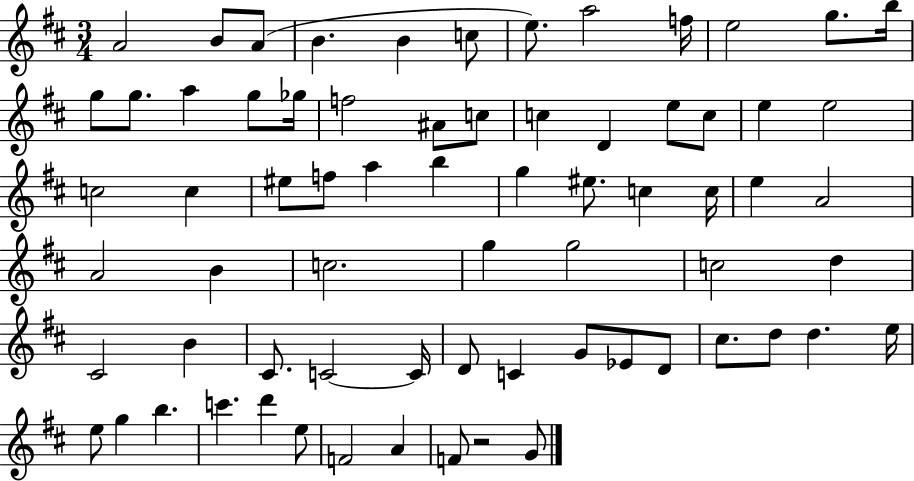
X:1
T:
M:3/4
L:1/8
K:D
A4 B (A | B3 B2 =c | e3/2) a4 =f/2 | e4 g3/2 b/2 |
g g3/2 a2 g _g/2 | =f4 ^A =c | =c2 D2 e =c | e2 e4 |
=c4 =c2 | ^e =f a2 b2 | g2 ^e3/2 =c2 =c/2 | e2 A4 |
A4 B2 | =c6 | g2 g4 | =c4 d2 |
C4 B2 | C3/2 =C4- =C/2 | D =C2 G _E D | c3/2 d d3 e/2 |
e g2 b3 | =c'3 d'2 e | =F4 A2 | =F z4 G |]